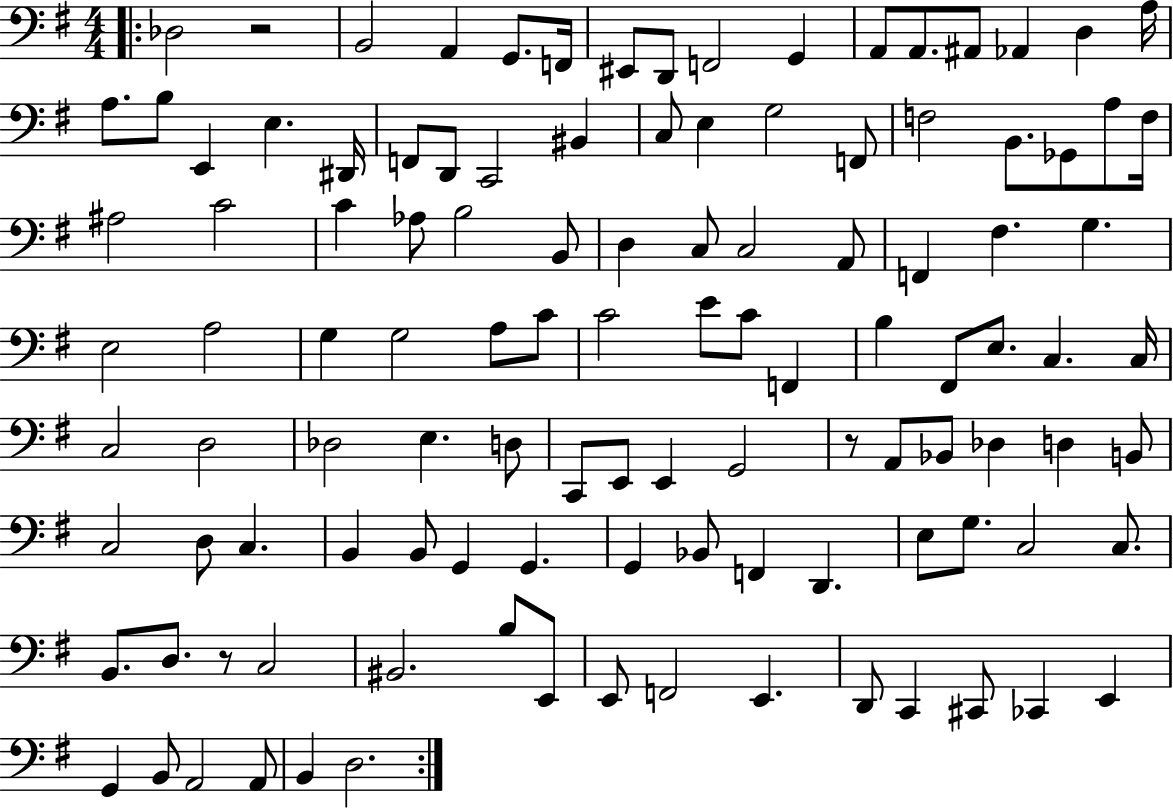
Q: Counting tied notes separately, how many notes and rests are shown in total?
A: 113